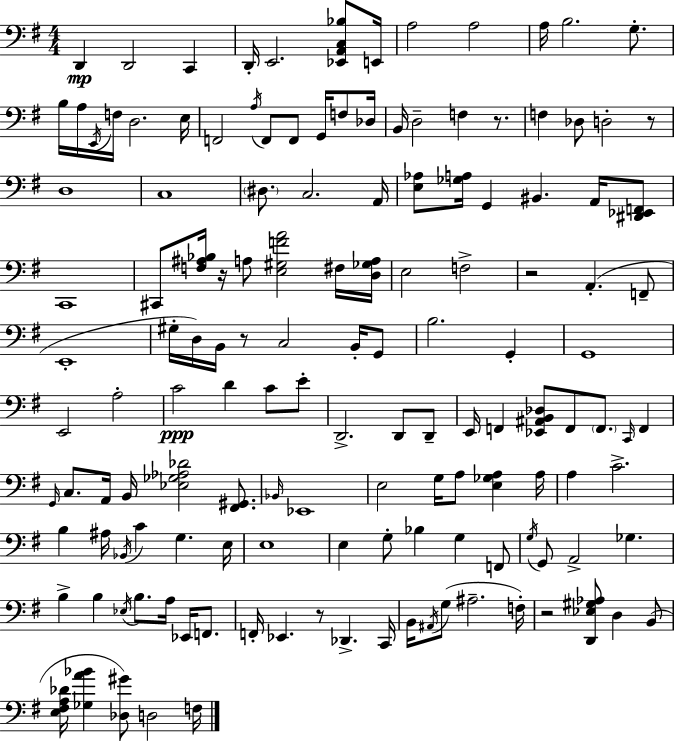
D2/q D2/h C2/q D2/s E2/h. [Eb2,A2,C3,Bb3]/e E2/s A3/h A3/h A3/s B3/h. G3/e. B3/s A3/s {E2/s} F3/s D3/h. E3/s F2/h {A3/s} F2/e F2/e G2/s F3/e Db3/s B2/s D3/h F3/q R/e. F3/q Db3/e D3/h R/e D3/w C3/w D#3/e. C3/h. A2/s [E3,Ab3]/e [Gb3,A3]/s G2/q B#2/q. A2/s [D#2,Eb2,F2]/e C2/w C#2/e [F3,A#3,Bb3]/s R/s A3/e [E3,G#3,F4,A4]/h F#3/s [D3,Gb3,A3]/s E3/h F3/h R/h A2/q. F2/e E2/w G#3/s D3/s B2/s R/e C3/h B2/s G2/e B3/h. G2/q G2/w E2/h A3/h C4/h D4/q C4/e E4/e D2/h. D2/e D2/e E2/s F2/q [Eb2,A#2,B2,Db3]/e F2/e F2/e. {C2/s} F2/q {G2/s} C3/e. A2/s B2/s [Eb3,Gb3,Ab3,Db4]/h [F#2,G#2]/e. {Bb2/s} Eb2/w E3/h G3/s A3/e [E3,Gb3,A3]/q A3/s A3/q C4/h. B3/q A#3/s {Bb2/s} C4/q G3/q. E3/s E3/w E3/q G3/e Bb3/q G3/q F2/e {G3/s} G2/e A2/h Gb3/q. B3/q B3/q {Eb3/s} B3/e. A3/s Eb2/s F2/e. F2/s Eb2/q. R/e Db2/q. C2/s B2/s {A#2/s} G3/e A#3/h. F3/s R/h [D2,Eb3,G#3,Ab3]/e D3/q B2/e [E3,F#3,A3,Db4]/s [Gb3,A4,Bb4]/q [Db3,G#4]/e D3/h F3/s